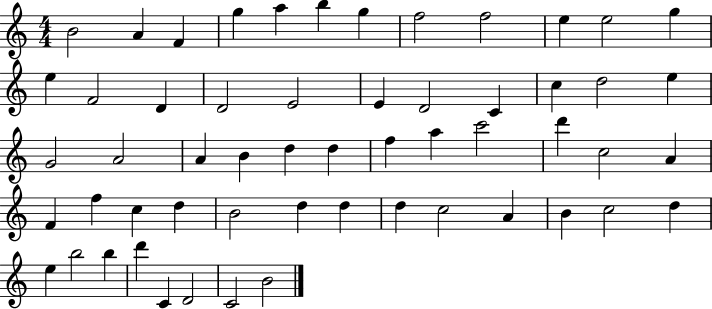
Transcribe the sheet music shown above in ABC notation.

X:1
T:
M:4/4
L:1/8
K:C
B4 A2 F2 | g2 a2 b2 g2 | f4 f4 | e2 e4 g2 |
e2 F4 D2 | D4 E4 | E2 D4 C2 | c2 d4 e2 |
G4 A4 | A2 B2 d2 d2 | f2 a2 c'4 | d'2 c4 A2 |
F2 f2 c2 d2 | B4 d2 d2 | d2 c4 A2 | B2 c4 d2 |
e2 b4 b2 | d'2 C2 D4 | C4 B4 |]